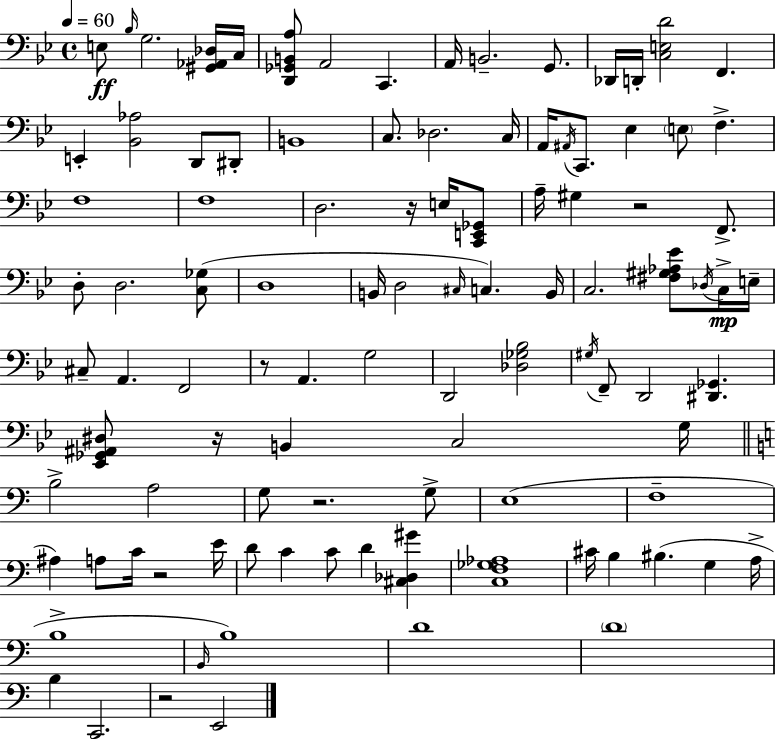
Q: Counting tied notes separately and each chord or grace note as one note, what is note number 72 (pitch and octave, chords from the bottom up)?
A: F3